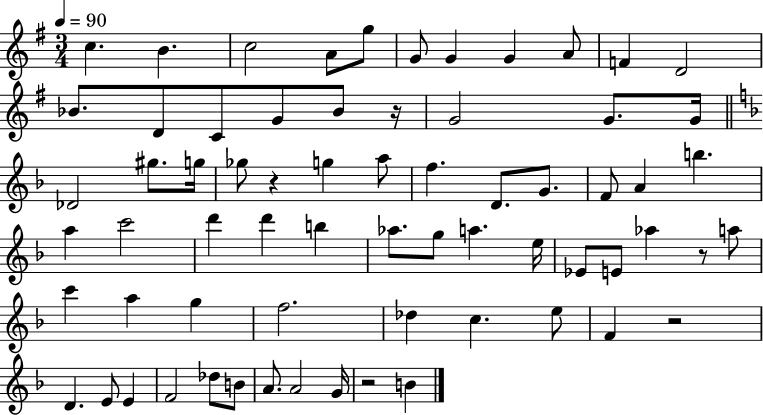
{
  \clef treble
  \numericTimeSignature
  \time 3/4
  \key g \major
  \tempo 4 = 90
  c''4. b'4. | c''2 a'8 g''8 | g'8 g'4 g'4 a'8 | f'4 d'2 | \break bes'8. d'8 c'8 g'8 bes'8 r16 | g'2 g'8. g'16 | \bar "||" \break \key f \major des'2 gis''8. g''16 | ges''8 r4 g''4 a''8 | f''4. d'8. g'8. | f'8 a'4 b''4. | \break a''4 c'''2 | d'''4 d'''4 b''4 | aes''8. g''8 a''4. e''16 | ees'8 e'8 aes''4 r8 a''8 | \break c'''4 a''4 g''4 | f''2. | des''4 c''4. e''8 | f'4 r2 | \break d'4. e'8 e'4 | f'2 des''8 b'8 | a'8. a'2 g'16 | r2 b'4 | \break \bar "|."
}